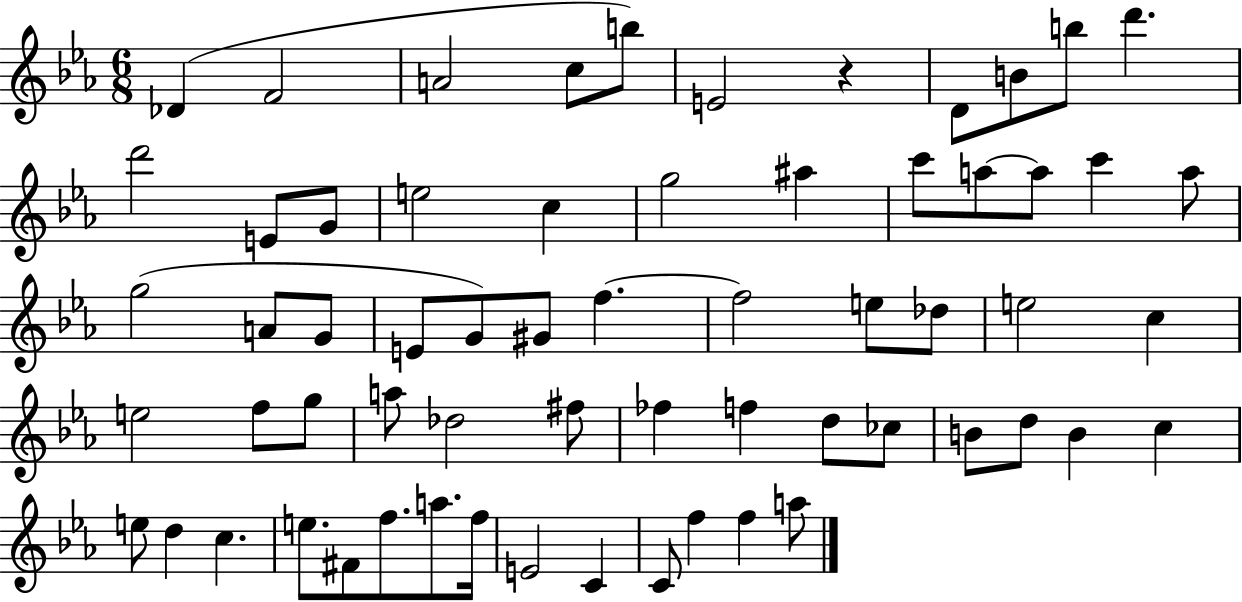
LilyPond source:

{
  \clef treble
  \numericTimeSignature
  \time 6/8
  \key ees \major
  des'4( f'2 | a'2 c''8 b''8) | e'2 r4 | d'8 b'8 b''8 d'''4. | \break d'''2 e'8 g'8 | e''2 c''4 | g''2 ais''4 | c'''8 a''8~ a''8 c'''4 a''8 | \break g''2( a'8 g'8 | e'8 g'8) gis'8 f''4.~ | f''2 e''8 des''8 | e''2 c''4 | \break e''2 f''8 g''8 | a''8 des''2 fis''8 | fes''4 f''4 d''8 ces''8 | b'8 d''8 b'4 c''4 | \break e''8 d''4 c''4. | e''8. fis'8 f''8. a''8. f''16 | e'2 c'4 | c'8 f''4 f''4 a''8 | \break \bar "|."
}